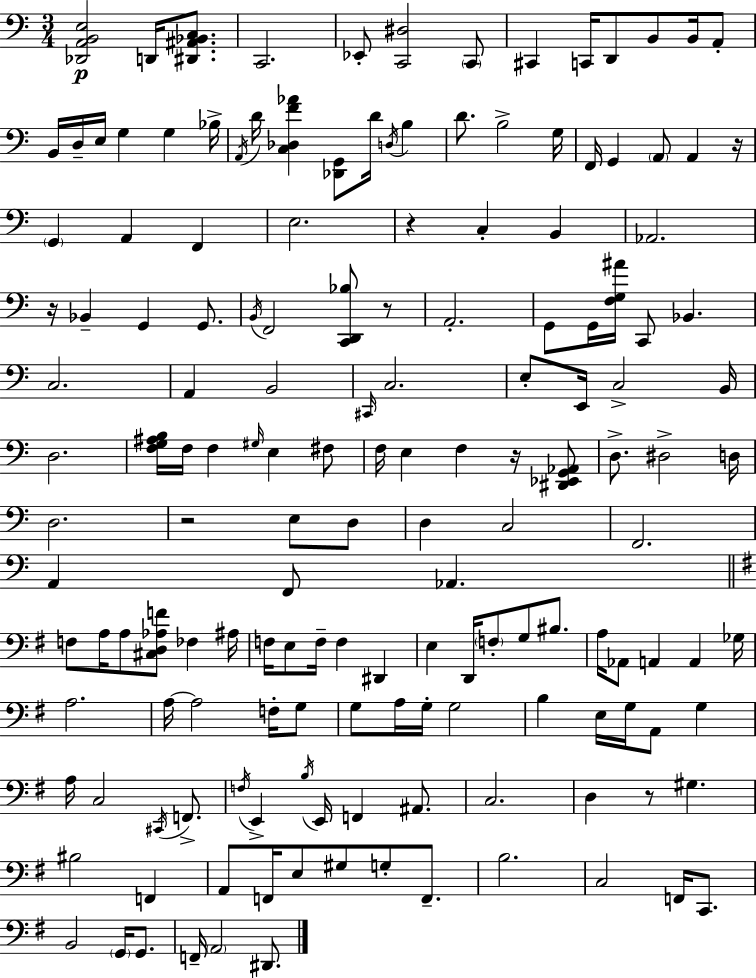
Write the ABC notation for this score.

X:1
T:
M:3/4
L:1/8
K:C clef=bass
!p![_D,,A,,B,,E,]4 =D,,/2 [^D,,^A,,_B,,C,]3/2 | C,,6 | ._E,, [C,,^D,]4 C,, | ^C,,2 =C,,/2 D,, B,, B,,/2 .A,, |
B,,/2 !tenuto!D,/2 E,/2 G,2 G,2 !accent!_B,/2 | {/A,,/2} D/2 [C,_D,F_A]2 [_D,,G,,] =D/2 {/=D,/2} B,2 | D3/2 !accent!B,4 G,/2 | F,,/2 G,,2 A,, A,,2 z/2 |
G,,2 A,,2 F,,2 | E,6 | z2 .C,2 B,,2 | _A,,6 |
z/2 !tenuto!_B,,2 G,,2 G,,3/2 | {/B,,/2} F,,4 [C,,D,,_B,] z | .A,,6 | G,, G,,/2 [F,G,^A]/2 C,, _B,,3 |
C,6 | A,,2 B,,4 | {^C,,/2} =C,6 | .E, E,,/2 !accent!C,4 B,,/2 |
D,6 | [F,G,^A,B,]/2 F,/2 F,2 {^G,/2} E,2 ^F, | F,/2 E,2 F,2 z/2 [^D,,_E,,G,,_A,,] | !accent!D,3/2 !accent!^D,4 =D,/2 |
D,6 | z4 E, D, | D,2 C,4 | F,,6 |
A,,2 F,, _A,,3 ||
K:G clef=bass
=F, A,/2 A, [^C,D,_A,=F] _F,2 ^A,/2 | =F,/2 E, !tenuto!=F,/2 =F,2 ^D,,2 | E,2 D,,/2 .=F, G, ^B,3/2 | A,/2 _A,, =A,,2 =A,,2 _G,/2 |
A,6 | A,/2- A,4 .=F,/2 G, | G, A,/2 .G,/2 G,4 | B,2 E,/2 G,/2 A,, G,2 |
A,/2 C,4 {/^C,,/2} !accent!=F,,3/2 | {/=F,/2} !accent!E,,2 {/B,/2} E,,/2 =F,,2 ^A,,3/2 | C,6 | D,2 z ^G,3 |
^B,4 =F,,2 | A,, =F,,/2 E, ^G, .=G, !tenuto!=F,,3/2 | B,6 | C,4 =F,,/2 C,,3/2 |
B,,4 G,,/2 G,,3/2 | !tenuto!=F,,/2 A,,4 ^D,,3/2 |]